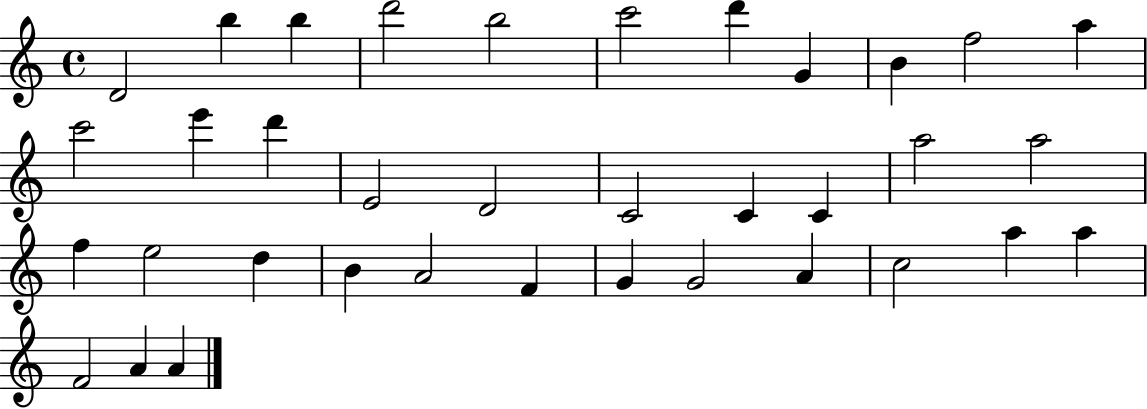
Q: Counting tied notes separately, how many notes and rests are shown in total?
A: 36